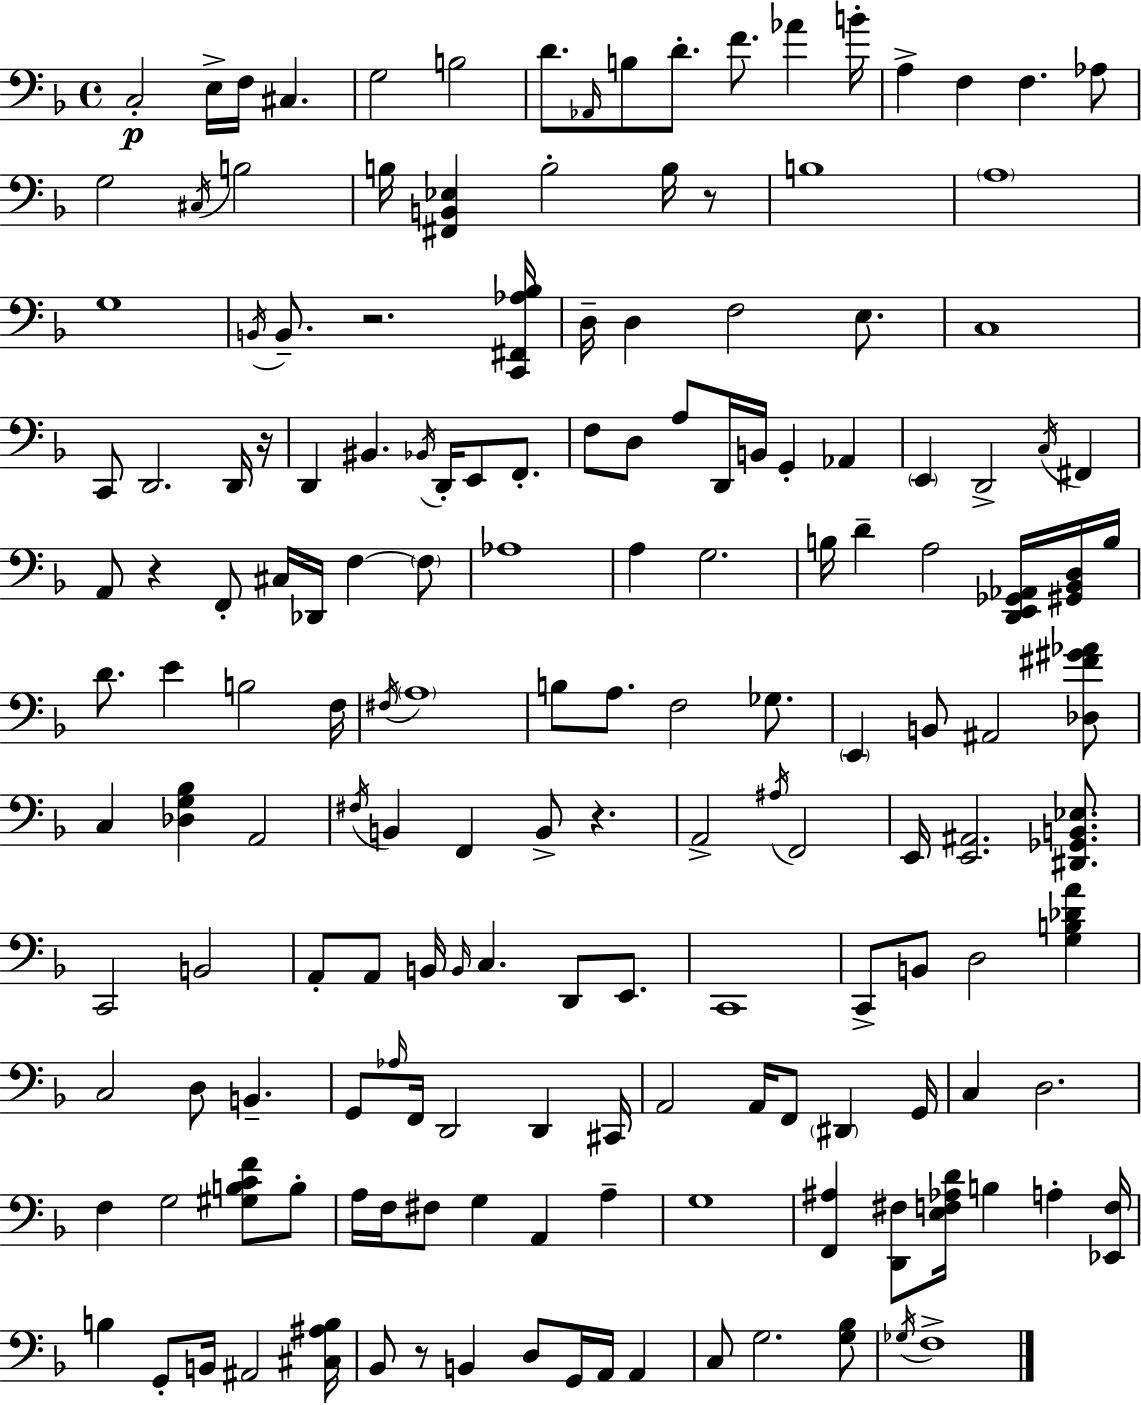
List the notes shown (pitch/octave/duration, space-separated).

C3/h E3/s F3/s C#3/q. G3/h B3/h D4/e. {Ab2/s} B3/e D4/e. F4/e. Ab4/q B4/s A3/q F3/q F3/q. Ab3/e G3/h {C#3/s} B3/h B3/s [F#2,B2,Eb3]/q B3/h B3/s R/e B3/w A3/w G3/w {B2/s} B2/e. R/h. [C2,F#2,Ab3,Bb3]/s D3/s D3/q F3/h E3/e. C3/w C2/e D2/h. D2/s R/s D2/q B#2/q. {Bb2/s} D2/s E2/e F2/e. F3/e D3/e A3/e D2/s B2/s G2/q Ab2/q E2/q D2/h {C3/s} F#2/q A2/e R/q F2/e C#3/s Db2/s F3/q F3/e Ab3/w A3/q G3/h. B3/s D4/q A3/h [D2,E2,Gb2,Ab2]/s [G#2,Bb2,D3]/s B3/s D4/e. E4/q B3/h F3/s {F#3/s} A3/w B3/e A3/e. F3/h Gb3/e. E2/q B2/e A#2/h [Db3,F#4,G#4,Ab4]/e C3/q [Db3,G3,Bb3]/q A2/h {F#3/s} B2/q F2/q B2/e R/q. A2/h {A#3/s} F2/h E2/s [E2,A#2]/h. [D#2,Gb2,B2,Eb3]/e. C2/h B2/h A2/e A2/e B2/s {B2/s} C3/q. D2/e E2/e. C2/w C2/e B2/e D3/h [G3,B3,Db4,A4]/q C3/h D3/e B2/q. G2/e {Ab3/s} F2/s D2/h D2/q C#2/s A2/h A2/s F2/e D#2/q G2/s C3/q D3/h. F3/q G3/h [G#3,B3,C4,F4]/e B3/e A3/s F3/s F#3/e G3/q A2/q A3/q G3/w [F2,A#3]/q [D2,F#3]/e [E3,F3,Ab3,D4]/s B3/q A3/q [Eb2,F3]/s B3/q G2/e B2/s A#2/h [C#3,A#3,B3]/s Bb2/e R/e B2/q D3/e G2/s A2/s A2/q C3/e G3/h. [G3,Bb3]/e {Gb3/s} F3/w